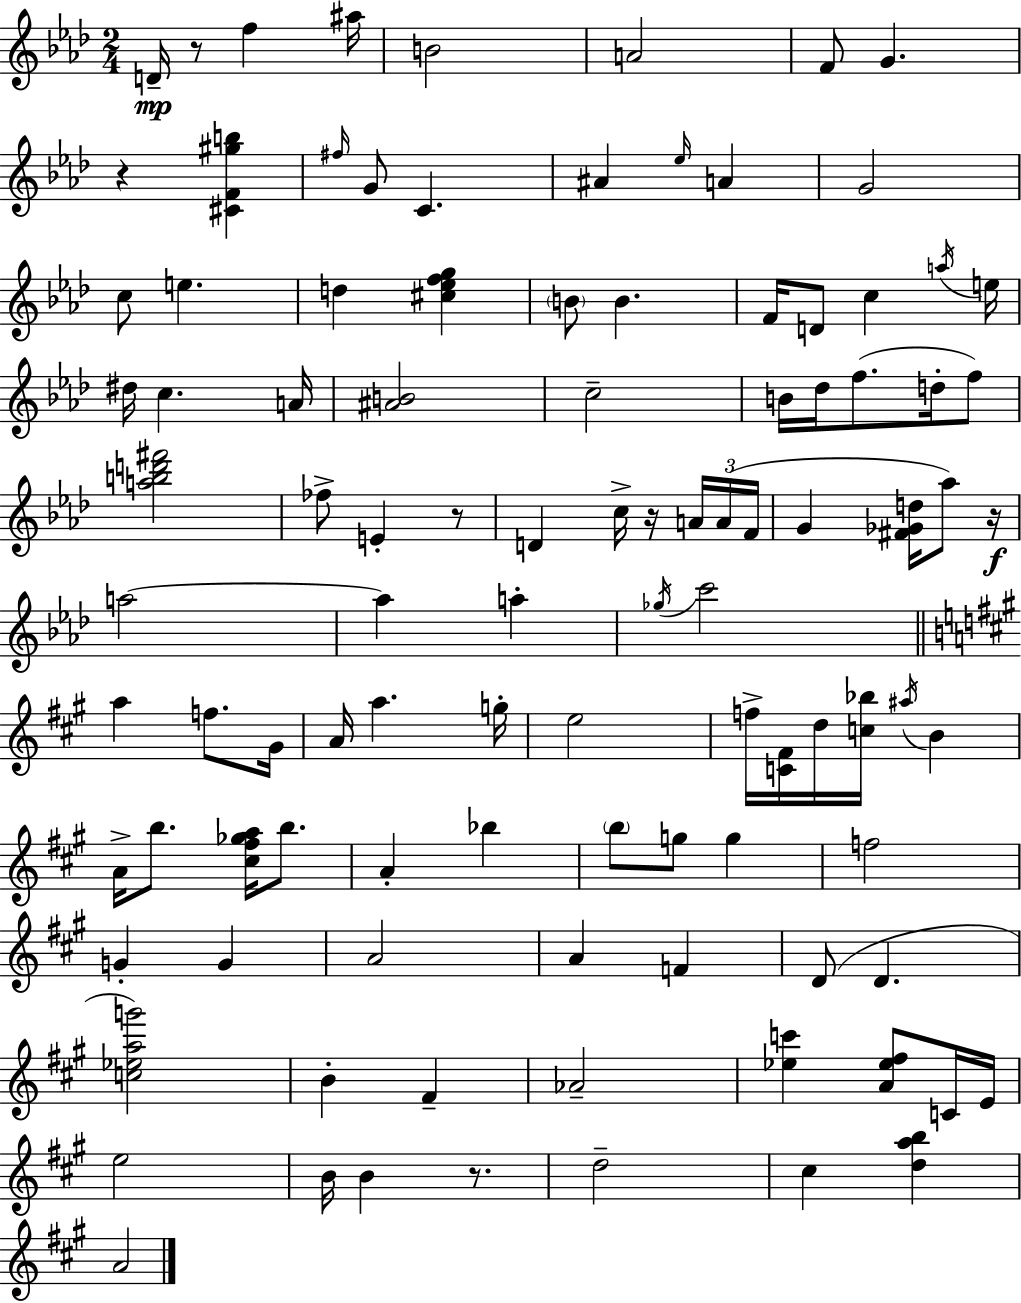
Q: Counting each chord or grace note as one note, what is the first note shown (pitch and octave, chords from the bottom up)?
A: D4